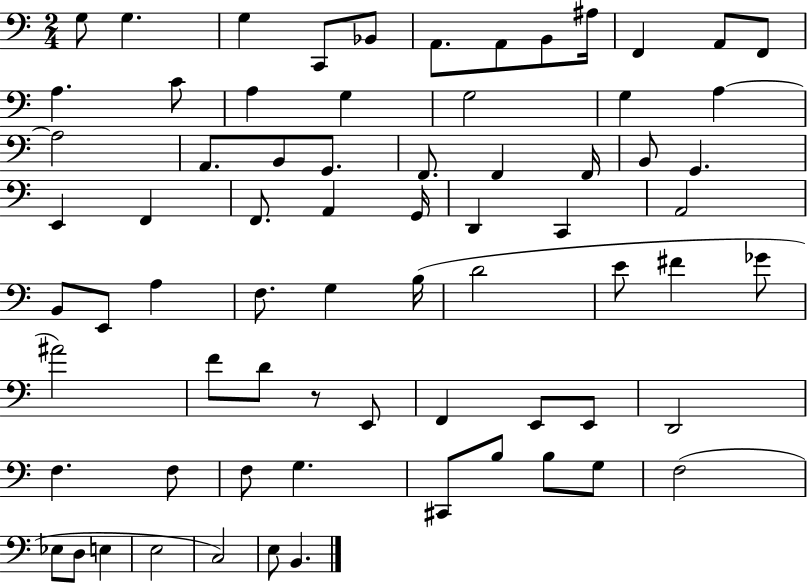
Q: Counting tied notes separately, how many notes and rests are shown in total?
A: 71